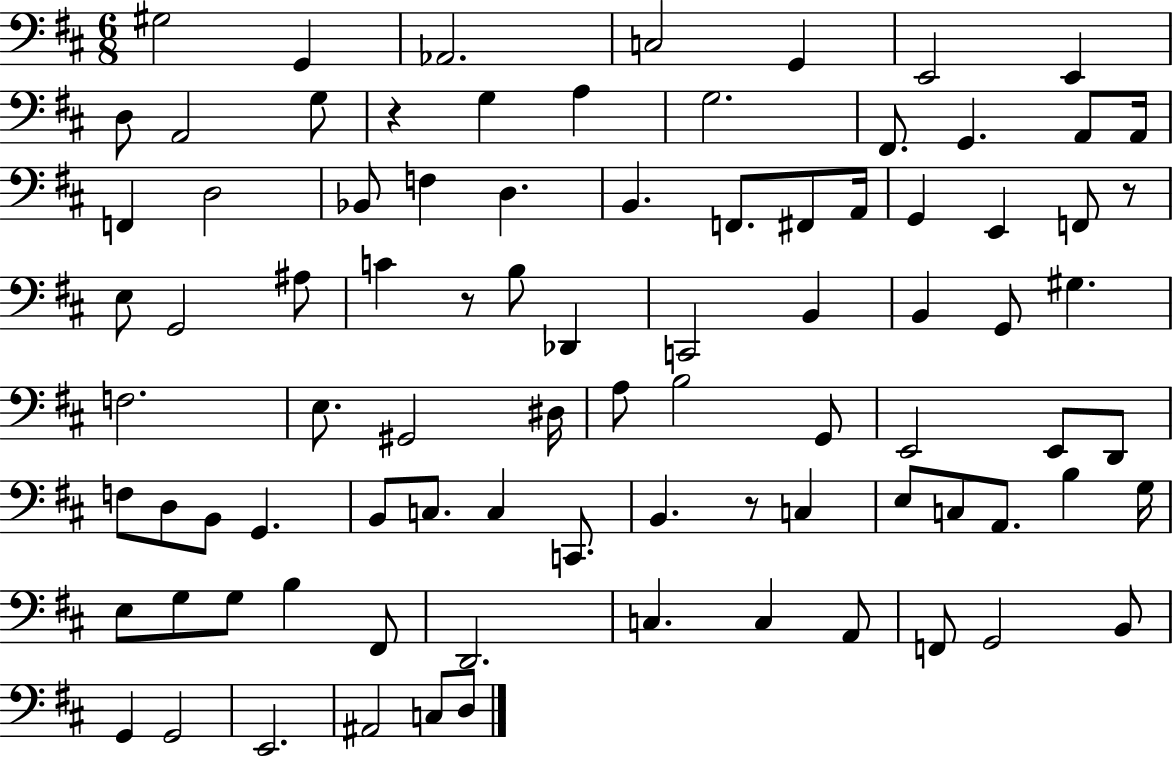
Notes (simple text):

G#3/h G2/q Ab2/h. C3/h G2/q E2/h E2/q D3/e A2/h G3/e R/q G3/q A3/q G3/h. F#2/e. G2/q. A2/e A2/s F2/q D3/h Bb2/e F3/q D3/q. B2/q. F2/e. F#2/e A2/s G2/q E2/q F2/e R/e E3/e G2/h A#3/e C4/q R/e B3/e Db2/q C2/h B2/q B2/q G2/e G#3/q. F3/h. E3/e. G#2/h D#3/s A3/e B3/h G2/e E2/h E2/e D2/e F3/e D3/e B2/e G2/q. B2/e C3/e. C3/q C2/e. B2/q. R/e C3/q E3/e C3/e A2/e. B3/q G3/s E3/e G3/e G3/e B3/q F#2/e D2/h. C3/q. C3/q A2/e F2/e G2/h B2/e G2/q G2/h E2/h. A#2/h C3/e D3/e